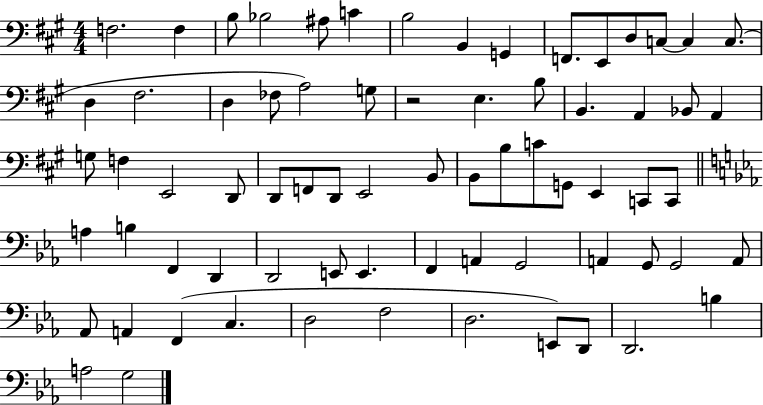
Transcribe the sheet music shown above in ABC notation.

X:1
T:
M:4/4
L:1/8
K:A clef=bass
=F,6 =F,2 | B, _B,4 ^A, =C2 | B,4 B,,2 =G,,2 | =F,,3/2 E,, D, =C,- =C,2 (=C,3/2 |
D,2 F,6 | D,2 _F, A,4) =G, | z4 E,3 B, | B,,3 A,,2 _B,, A,,2 |
=G, =F,2 E,,4 D,, | D,, =F,, D,, E,,4 B,, | B,, B, =C =G,, E,,2 =C,, =C,, ||
K:Eb clef=bass
=A,2 =B,2 F,,2 D,,2 | D,,4 =E,, =E,,3 | F,,2 =A,,2 G,,4 | =A,,2 G,, G,,4 =A,, |
A,, =A,,2 (F,,2 C,3 | D,4 F,4 | D,6 =E,,) D,, | D,,6 =B,2 |
=A,4 G,4 |]